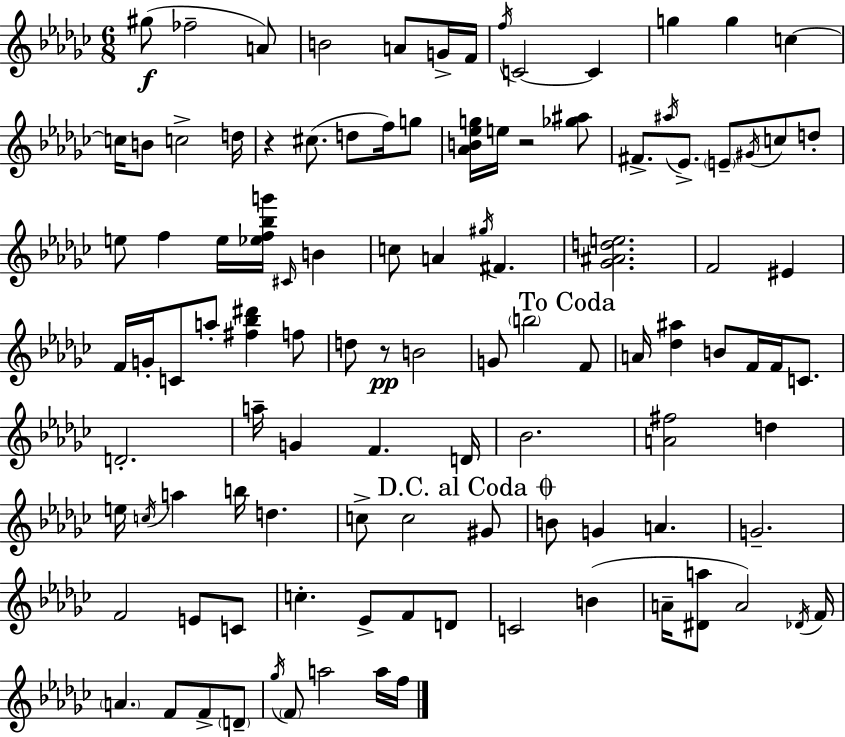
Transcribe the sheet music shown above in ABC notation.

X:1
T:
M:6/8
L:1/8
K:Ebm
(!f!^g !tenuto!_f4 =A) | =B4 =A !accent!=G/2 F/2 | {/f/2} =C4- =C2 | =g2 =g2 =c2- |
=c/2 =B !accent!=c4 =d/2 | z2 (^c3/2 =d f/2) =g | [A=Be=g]/2 =e/2 z4 [_g^a] | !accent!^F3/2 {/^a/2} !accent!E3/2 !tenuto!=E {/^G/2} =c .=d |
=e f2 =e/2 [_efb=g']/2 {^C/2} =B2 | =c =A2 {/^g/2} ^F3 | [G^A=d=e]6 | F4 ^E2 |
F/2 .=G/2 =C .=a [^fb^d']2 =f | =d !pp!z =B4 | =G =b4 F "^To Coda"| =A/2 [d^a]2 =B F/2 F/2 =C3/2 |
.=D6 | !tenuto!=a/2 =G2 F3 =D/2 | B6 | [=A^f]4 =d2 |
=e/2 {/=c/2} =a2 =b/2 =d3 | !accent!=c =c4 ^G "^D.C. al Coda"| !coda!=B =G2 =A3 | !tenuto!=G6 |
F4 =E =C | .=c3 !accent!E F =D | =C4 (=B2 | !tenuto!=A/2 [^D=a] =A4) {/_D/2} F/2 |
=A3 F !accent!F !tenuto!=D | {/g/2} F =a4 =a/2 f/2 |]